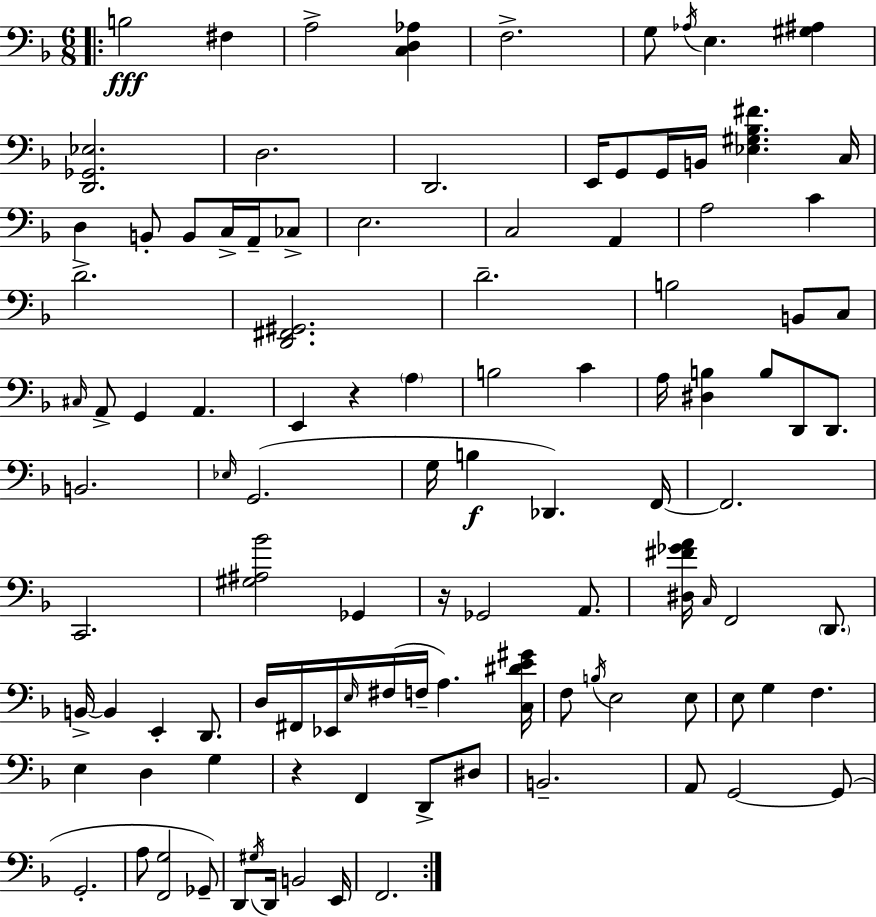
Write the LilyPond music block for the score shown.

{
  \clef bass
  \numericTimeSignature
  \time 6/8
  \key d \minor
  \repeat volta 2 { \bar ".|:" b2\fff fis4 | a2-> <c d aes>4 | f2.-> | g8 \acciaccatura { aes16 } e4. <gis ais>4 | \break <d, ges, ees>2. | d2. | d,2. | e,16 g,8 g,16 b,16 <ees gis bes fis'>4. c16 | \break d4 b,8-. b,8 c16-> a,16-- ces8-> | e2. | c2 a,4 | a2 c'4 | \break d'2.-> | <d, fis, gis,>2. | d'2.-- | b2 b,8 c8 | \break \grace { cis16 } a,8-> g,4 a,4. | e,4 r4 \parenthesize a4 | b2 c'4 | a16 <dis b>4 b8 d,8 d,8. | \break b,2. | \grace { ees16 }( g,2. | g16 b4\f des,4.) f,16~ | f,2. | \break c,2. | <gis ais bes'>2 ges,4 | r16 ges,2 a,8. | <dis fis' ges' a'>16 \grace { c16 } f,2 \parenthesize d,8. | \break b,16->~ b,4 e,4-. d,8. | d16 fis,16 ees,16 \grace { e16 }( fis16 f16-- a4.) <c dis' e' gis'>16 | f8 \acciaccatura { b16 } e2 e8 | e8 g4 f4. | \break e4 d4 g4 | r4 f,4 d,8-> dis8 | b,2.-- | a,8 g,2~ g,8( | \break g,2.-. | a8 <f, g>2 ges,8--) | d,8 \acciaccatura { gis16 } d,16 b,2 e,16 | f,2. | \break }
}